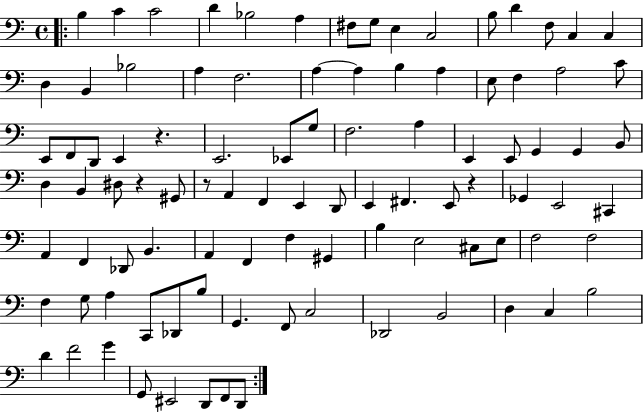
B3/q C4/q C4/h D4/q Bb3/h A3/q F#3/e G3/e E3/q C3/h B3/e D4/q F3/e C3/q C3/q D3/q B2/q Bb3/h A3/q F3/h. A3/q A3/q B3/q A3/q E3/e F3/q A3/h C4/e E2/e F2/e D2/e E2/q R/q. E2/h. Eb2/e G3/e F3/h. A3/q E2/q E2/e G2/q G2/q B2/e D3/q B2/q D#3/e R/q G#2/e R/e A2/q F2/q E2/q D2/e E2/q F#2/q. E2/e R/q Gb2/q E2/h C#2/q A2/q F2/q Db2/e B2/q. A2/q F2/q F3/q G#2/q B3/q E3/h C#3/e E3/e F3/h F3/h F3/q G3/e A3/q C2/e Db2/e B3/e G2/q. F2/e C3/h Db2/h B2/h D3/q C3/q B3/h D4/q F4/h G4/q G2/e E#2/h D2/e F2/e D2/e